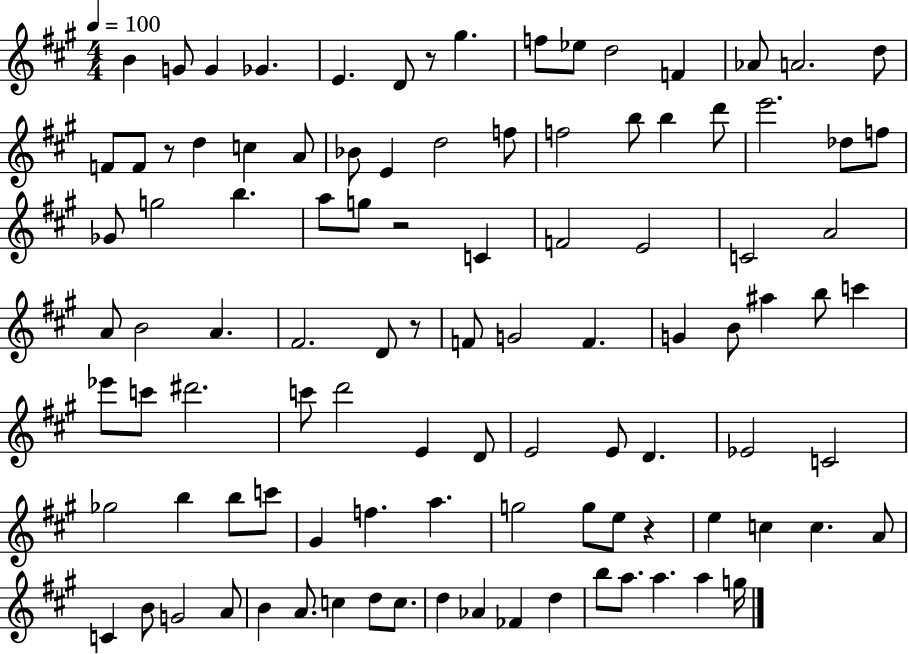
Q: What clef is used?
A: treble